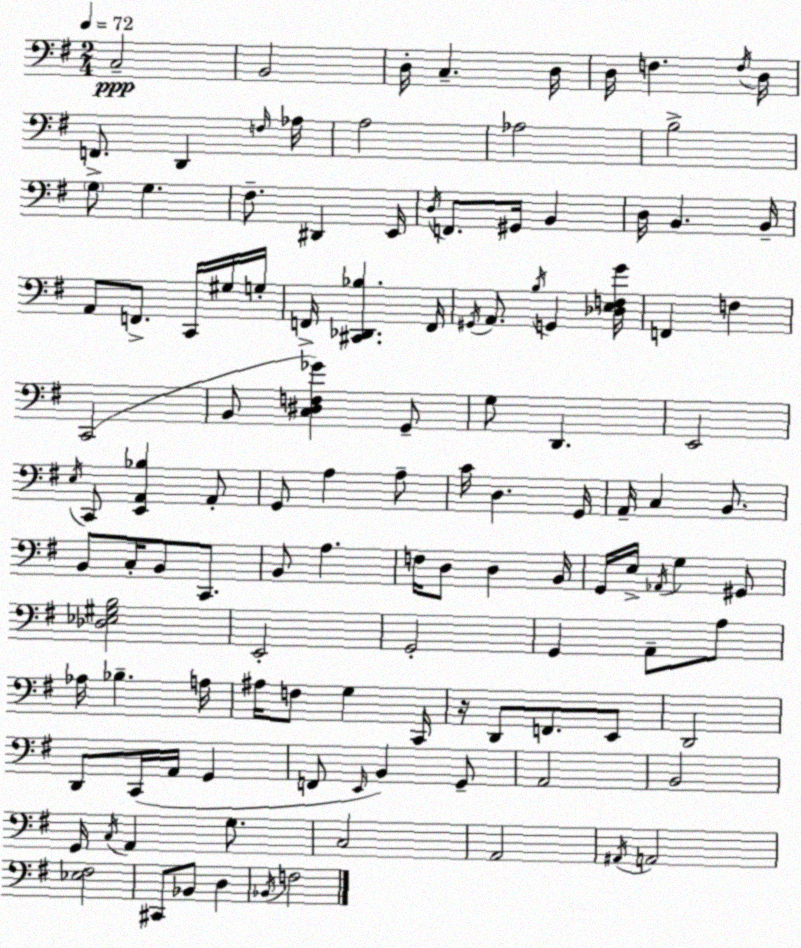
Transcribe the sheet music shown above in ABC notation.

X:1
T:
M:2/4
L:1/8
Q:1/4=72
K:Em clef=bass
!ppp!!tenuto!C,4 | B,,4 | .D,/2 !tenuto!C,3 D,/2 | D,/2 =F,3 {/=F,/2} D,/2 |
!accent!=F,,3/2 D,,2 {=F,/2} _A,/2 | A,4 | _A,4 | !accent!B,4 |
G, G,3 | !tenuto!F,3/2 ^D,,2 E,,/2 | {/D,/2} =F,,3/2 ^G,,/2 B,,2 | D,/2 B,,3 !tenuto!B,,/2 |
A,, !accent!=F,,3/2 C,,/2 ^G,/2 .=G,/2 | !accent!=F,,/2 [^C,,_D,,_B,]3 =F,,/2 | {/^G,,/2} A,,3/2 {/B,/2} =G,,2 [_D,E,=F,=G]/2 | =F,,2 =F,2 |
(C,,4 | B,, [C,^D,=F,_G]2) !tenuto!=G,, | G, D,,3 | E,,4 |
{/E,/2} C,, [E,,A,,_B,]2 .A,, | G,, A,2 !tenuto!A, | C/2 D,3 G,,/2 | !tenuto!A,,/2 C,2 B,,3/2 |
B,, .C,/2 B,, C,,3/2 | B,, A,3 | =F,/2 D, D,2 B,,/2 | G,,/2 !accent!E,/2 {/_A,,/2} G,2 ^G,, |
[_D,_E,^G,B,]4 | .E,,4 | .G,,4 | G,,2 !tenuto!A,, A, |
_A,/2 !tenuto!_B,3 =A,/2 | ^A,/2 =F, G,2 C,,/2 | z/2 D,, =F,,3/2 E,, | D,,4 |
D,, (C,,/2 A,,/2 G,,2 | =F,, {E,,/2} B,,2) !tenuto!G,, | A,,4 | B,,4 |
G,,/2 {/C,/2} A,,2 G,3/2 | C,4 | A,,4 | {/^A,,/2} =A,,4 |
[_E,F,]4 | ^C,, _B,, D,2 | {/_B,,/2} =F,4 |]